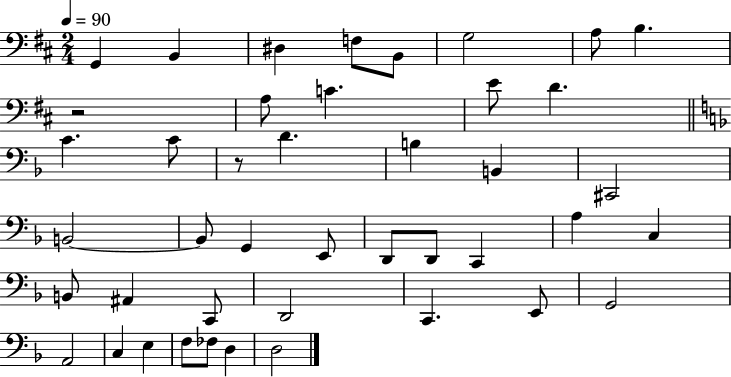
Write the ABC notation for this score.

X:1
T:
M:2/4
L:1/8
Q:1/4=90
K:D clef=bass
G,,2 B,,2 | ^D,2 =F, B,, | G,4 | A, B,3 |
z4 | A, =C3 | E D3 ||
K:Dm clef=bass
C3 C | z D3 | =B,2 =B,,2 | ^C,,4 |
=B,,4- | =B,, G,,2 E,, | D,, D,, C,,2 | A,2 C,2 |
=B,, ^A,,2 C,, | D,,4 | C,,3 E,, | G,,4 |
A,,4 | C,2 E,2 | F, _F, D,2 | D,4 |]